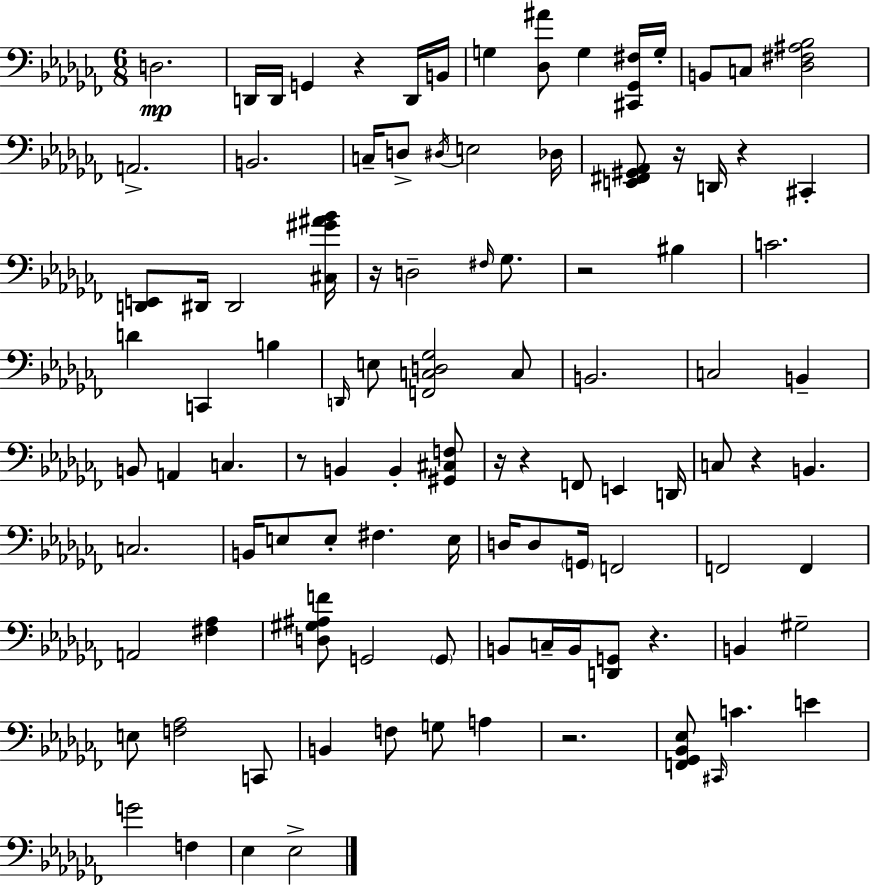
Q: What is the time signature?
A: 6/8